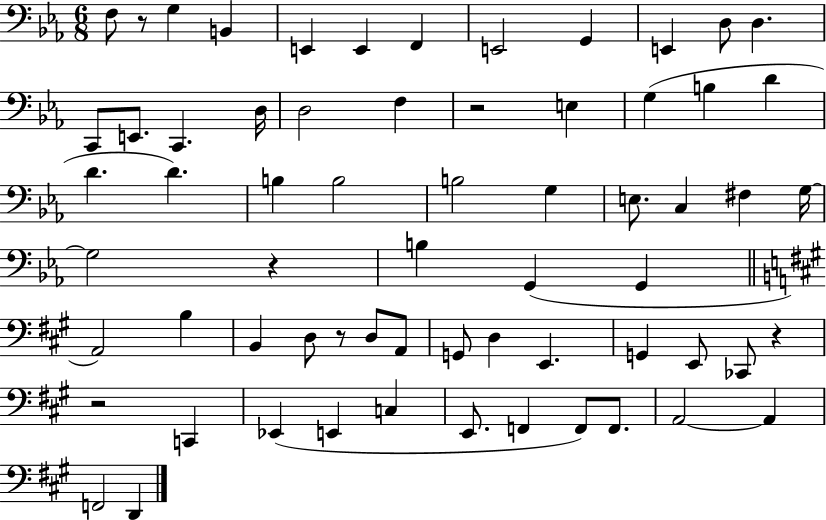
F3/e R/e G3/q B2/q E2/q E2/q F2/q E2/h G2/q E2/q D3/e D3/q. C2/e E2/e. C2/q. D3/s D3/h F3/q R/h E3/q G3/q B3/q D4/q D4/q. D4/q. B3/q B3/h B3/h G3/q E3/e. C3/q F#3/q G3/s G3/h R/q B3/q G2/q G2/q A2/h B3/q B2/q D3/e R/e D3/e A2/e G2/e D3/q E2/q. G2/q E2/e Cb2/e R/q R/h C2/q Eb2/q E2/q C3/q E2/e. F2/q F2/e F2/e. A2/h A2/q F2/h D2/q